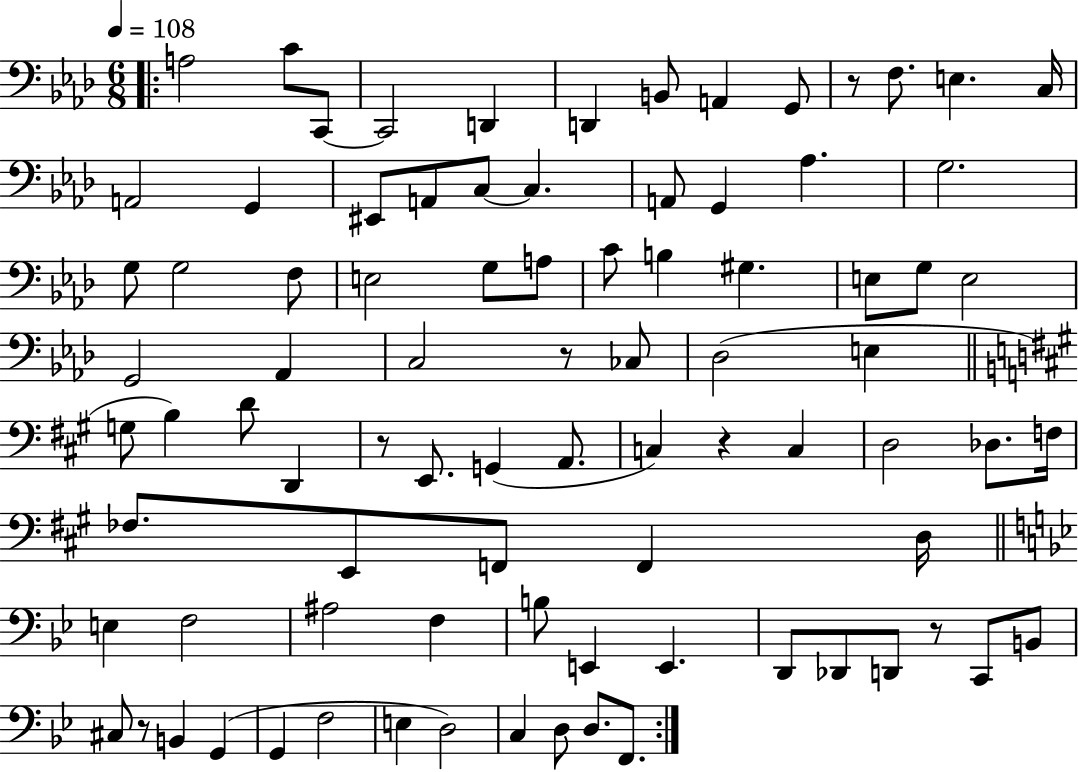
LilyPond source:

{
  \clef bass
  \numericTimeSignature
  \time 6/8
  \key aes \major
  \tempo 4 = 108
  \repeat volta 2 { \bar ".|:" a2 c'8 c,8~ | c,2 d,4 | d,4 b,8 a,4 g,8 | r8 f8. e4. c16 | \break a,2 g,4 | eis,8 a,8 c8~ c4. | a,8 g,4 aes4. | g2. | \break g8 g2 f8 | e2 g8 a8 | c'8 b4 gis4. | e8 g8 e2 | \break g,2 aes,4 | c2 r8 ces8 | des2( e4 | \bar "||" \break \key a \major g8 b4) d'8 d,4 | r8 e,8. g,4( a,8. | c4) r4 c4 | d2 des8. f16 | \break fes8. e,8 f,8 f,4 d16 | \bar "||" \break \key bes \major e4 f2 | ais2 f4 | b8 e,4 e,4. | d,8 des,8 d,8 r8 c,8 b,8 | \break cis8 r8 b,4 g,4( | g,4 f2 | e4 d2) | c4 d8 d8. f,8. | \break }
}